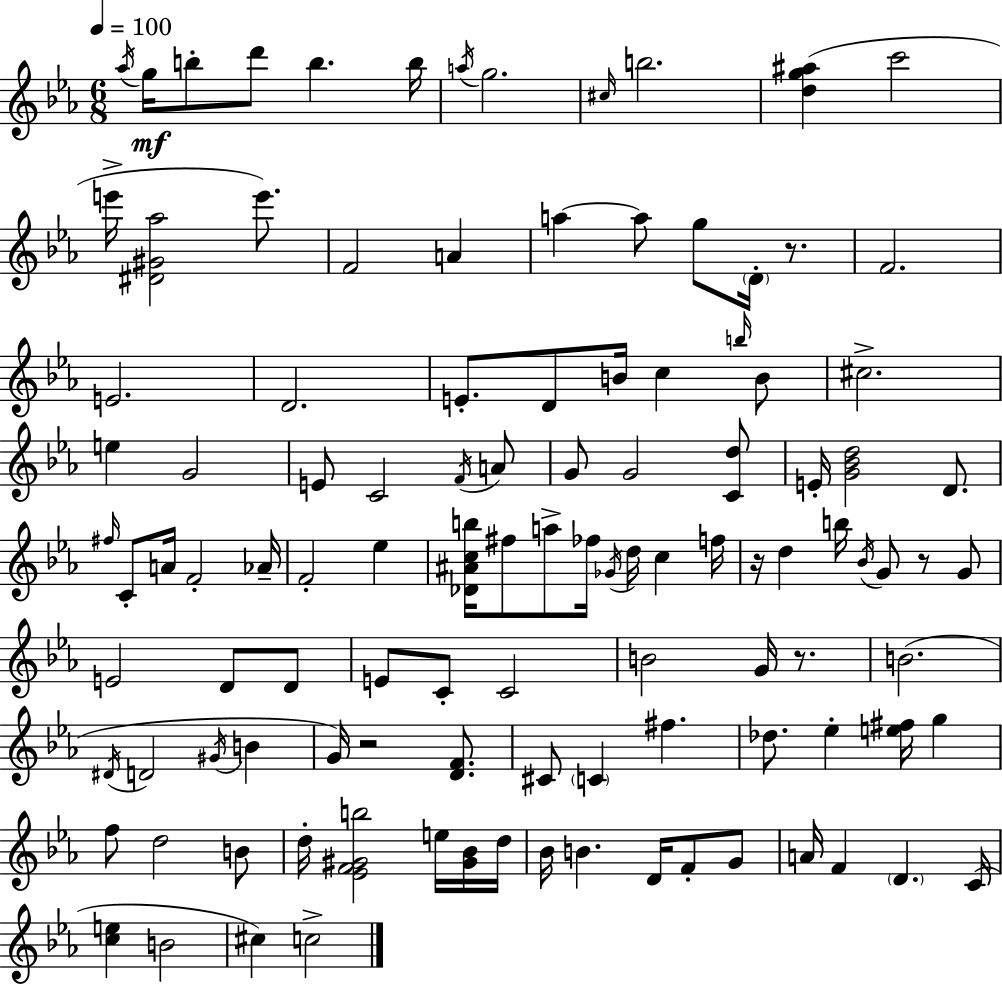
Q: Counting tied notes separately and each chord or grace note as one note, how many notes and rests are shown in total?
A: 111